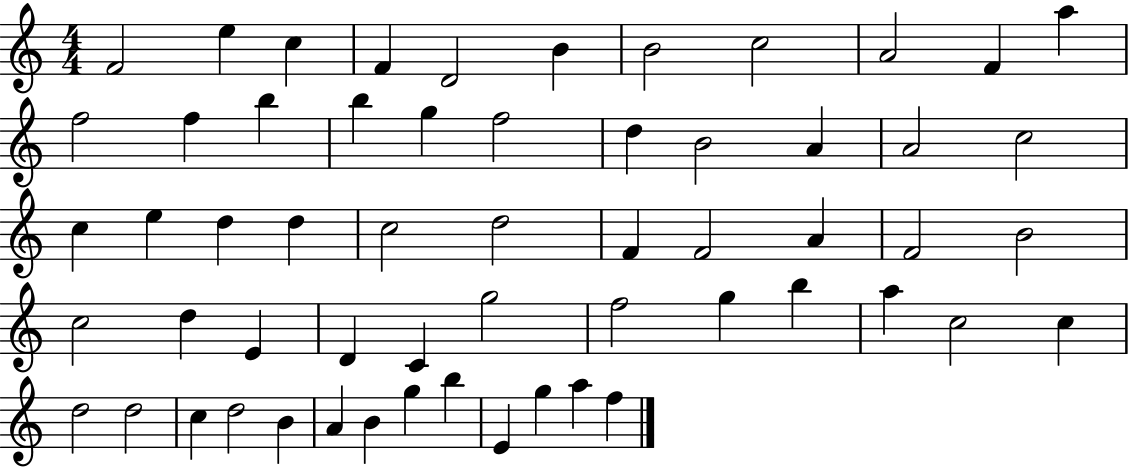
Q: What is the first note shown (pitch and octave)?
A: F4